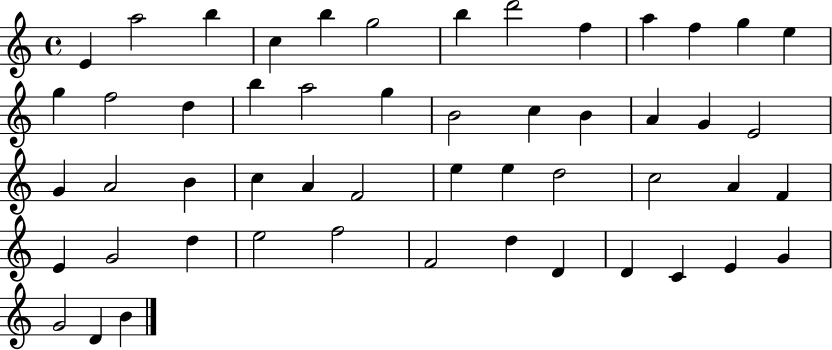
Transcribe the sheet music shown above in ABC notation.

X:1
T:
M:C
L:1/8
K:C
E2 a4 b2 | c2 b2 g4 | b2 d'4 f2 | a2 f2 g2 e2 |
g2 f4 d2 | b2 a4 g2 | B4 c2 B2 | A2 G2 E4 |
G2 A4 B2 | c2 A2 F4 | e2 e2 d4 | c4 A2 F2 |
E2 G4 d2 | e4 f4 | F4 d2 D2 | D2 C2 E2 G2 |
G4 D2 B2 |]